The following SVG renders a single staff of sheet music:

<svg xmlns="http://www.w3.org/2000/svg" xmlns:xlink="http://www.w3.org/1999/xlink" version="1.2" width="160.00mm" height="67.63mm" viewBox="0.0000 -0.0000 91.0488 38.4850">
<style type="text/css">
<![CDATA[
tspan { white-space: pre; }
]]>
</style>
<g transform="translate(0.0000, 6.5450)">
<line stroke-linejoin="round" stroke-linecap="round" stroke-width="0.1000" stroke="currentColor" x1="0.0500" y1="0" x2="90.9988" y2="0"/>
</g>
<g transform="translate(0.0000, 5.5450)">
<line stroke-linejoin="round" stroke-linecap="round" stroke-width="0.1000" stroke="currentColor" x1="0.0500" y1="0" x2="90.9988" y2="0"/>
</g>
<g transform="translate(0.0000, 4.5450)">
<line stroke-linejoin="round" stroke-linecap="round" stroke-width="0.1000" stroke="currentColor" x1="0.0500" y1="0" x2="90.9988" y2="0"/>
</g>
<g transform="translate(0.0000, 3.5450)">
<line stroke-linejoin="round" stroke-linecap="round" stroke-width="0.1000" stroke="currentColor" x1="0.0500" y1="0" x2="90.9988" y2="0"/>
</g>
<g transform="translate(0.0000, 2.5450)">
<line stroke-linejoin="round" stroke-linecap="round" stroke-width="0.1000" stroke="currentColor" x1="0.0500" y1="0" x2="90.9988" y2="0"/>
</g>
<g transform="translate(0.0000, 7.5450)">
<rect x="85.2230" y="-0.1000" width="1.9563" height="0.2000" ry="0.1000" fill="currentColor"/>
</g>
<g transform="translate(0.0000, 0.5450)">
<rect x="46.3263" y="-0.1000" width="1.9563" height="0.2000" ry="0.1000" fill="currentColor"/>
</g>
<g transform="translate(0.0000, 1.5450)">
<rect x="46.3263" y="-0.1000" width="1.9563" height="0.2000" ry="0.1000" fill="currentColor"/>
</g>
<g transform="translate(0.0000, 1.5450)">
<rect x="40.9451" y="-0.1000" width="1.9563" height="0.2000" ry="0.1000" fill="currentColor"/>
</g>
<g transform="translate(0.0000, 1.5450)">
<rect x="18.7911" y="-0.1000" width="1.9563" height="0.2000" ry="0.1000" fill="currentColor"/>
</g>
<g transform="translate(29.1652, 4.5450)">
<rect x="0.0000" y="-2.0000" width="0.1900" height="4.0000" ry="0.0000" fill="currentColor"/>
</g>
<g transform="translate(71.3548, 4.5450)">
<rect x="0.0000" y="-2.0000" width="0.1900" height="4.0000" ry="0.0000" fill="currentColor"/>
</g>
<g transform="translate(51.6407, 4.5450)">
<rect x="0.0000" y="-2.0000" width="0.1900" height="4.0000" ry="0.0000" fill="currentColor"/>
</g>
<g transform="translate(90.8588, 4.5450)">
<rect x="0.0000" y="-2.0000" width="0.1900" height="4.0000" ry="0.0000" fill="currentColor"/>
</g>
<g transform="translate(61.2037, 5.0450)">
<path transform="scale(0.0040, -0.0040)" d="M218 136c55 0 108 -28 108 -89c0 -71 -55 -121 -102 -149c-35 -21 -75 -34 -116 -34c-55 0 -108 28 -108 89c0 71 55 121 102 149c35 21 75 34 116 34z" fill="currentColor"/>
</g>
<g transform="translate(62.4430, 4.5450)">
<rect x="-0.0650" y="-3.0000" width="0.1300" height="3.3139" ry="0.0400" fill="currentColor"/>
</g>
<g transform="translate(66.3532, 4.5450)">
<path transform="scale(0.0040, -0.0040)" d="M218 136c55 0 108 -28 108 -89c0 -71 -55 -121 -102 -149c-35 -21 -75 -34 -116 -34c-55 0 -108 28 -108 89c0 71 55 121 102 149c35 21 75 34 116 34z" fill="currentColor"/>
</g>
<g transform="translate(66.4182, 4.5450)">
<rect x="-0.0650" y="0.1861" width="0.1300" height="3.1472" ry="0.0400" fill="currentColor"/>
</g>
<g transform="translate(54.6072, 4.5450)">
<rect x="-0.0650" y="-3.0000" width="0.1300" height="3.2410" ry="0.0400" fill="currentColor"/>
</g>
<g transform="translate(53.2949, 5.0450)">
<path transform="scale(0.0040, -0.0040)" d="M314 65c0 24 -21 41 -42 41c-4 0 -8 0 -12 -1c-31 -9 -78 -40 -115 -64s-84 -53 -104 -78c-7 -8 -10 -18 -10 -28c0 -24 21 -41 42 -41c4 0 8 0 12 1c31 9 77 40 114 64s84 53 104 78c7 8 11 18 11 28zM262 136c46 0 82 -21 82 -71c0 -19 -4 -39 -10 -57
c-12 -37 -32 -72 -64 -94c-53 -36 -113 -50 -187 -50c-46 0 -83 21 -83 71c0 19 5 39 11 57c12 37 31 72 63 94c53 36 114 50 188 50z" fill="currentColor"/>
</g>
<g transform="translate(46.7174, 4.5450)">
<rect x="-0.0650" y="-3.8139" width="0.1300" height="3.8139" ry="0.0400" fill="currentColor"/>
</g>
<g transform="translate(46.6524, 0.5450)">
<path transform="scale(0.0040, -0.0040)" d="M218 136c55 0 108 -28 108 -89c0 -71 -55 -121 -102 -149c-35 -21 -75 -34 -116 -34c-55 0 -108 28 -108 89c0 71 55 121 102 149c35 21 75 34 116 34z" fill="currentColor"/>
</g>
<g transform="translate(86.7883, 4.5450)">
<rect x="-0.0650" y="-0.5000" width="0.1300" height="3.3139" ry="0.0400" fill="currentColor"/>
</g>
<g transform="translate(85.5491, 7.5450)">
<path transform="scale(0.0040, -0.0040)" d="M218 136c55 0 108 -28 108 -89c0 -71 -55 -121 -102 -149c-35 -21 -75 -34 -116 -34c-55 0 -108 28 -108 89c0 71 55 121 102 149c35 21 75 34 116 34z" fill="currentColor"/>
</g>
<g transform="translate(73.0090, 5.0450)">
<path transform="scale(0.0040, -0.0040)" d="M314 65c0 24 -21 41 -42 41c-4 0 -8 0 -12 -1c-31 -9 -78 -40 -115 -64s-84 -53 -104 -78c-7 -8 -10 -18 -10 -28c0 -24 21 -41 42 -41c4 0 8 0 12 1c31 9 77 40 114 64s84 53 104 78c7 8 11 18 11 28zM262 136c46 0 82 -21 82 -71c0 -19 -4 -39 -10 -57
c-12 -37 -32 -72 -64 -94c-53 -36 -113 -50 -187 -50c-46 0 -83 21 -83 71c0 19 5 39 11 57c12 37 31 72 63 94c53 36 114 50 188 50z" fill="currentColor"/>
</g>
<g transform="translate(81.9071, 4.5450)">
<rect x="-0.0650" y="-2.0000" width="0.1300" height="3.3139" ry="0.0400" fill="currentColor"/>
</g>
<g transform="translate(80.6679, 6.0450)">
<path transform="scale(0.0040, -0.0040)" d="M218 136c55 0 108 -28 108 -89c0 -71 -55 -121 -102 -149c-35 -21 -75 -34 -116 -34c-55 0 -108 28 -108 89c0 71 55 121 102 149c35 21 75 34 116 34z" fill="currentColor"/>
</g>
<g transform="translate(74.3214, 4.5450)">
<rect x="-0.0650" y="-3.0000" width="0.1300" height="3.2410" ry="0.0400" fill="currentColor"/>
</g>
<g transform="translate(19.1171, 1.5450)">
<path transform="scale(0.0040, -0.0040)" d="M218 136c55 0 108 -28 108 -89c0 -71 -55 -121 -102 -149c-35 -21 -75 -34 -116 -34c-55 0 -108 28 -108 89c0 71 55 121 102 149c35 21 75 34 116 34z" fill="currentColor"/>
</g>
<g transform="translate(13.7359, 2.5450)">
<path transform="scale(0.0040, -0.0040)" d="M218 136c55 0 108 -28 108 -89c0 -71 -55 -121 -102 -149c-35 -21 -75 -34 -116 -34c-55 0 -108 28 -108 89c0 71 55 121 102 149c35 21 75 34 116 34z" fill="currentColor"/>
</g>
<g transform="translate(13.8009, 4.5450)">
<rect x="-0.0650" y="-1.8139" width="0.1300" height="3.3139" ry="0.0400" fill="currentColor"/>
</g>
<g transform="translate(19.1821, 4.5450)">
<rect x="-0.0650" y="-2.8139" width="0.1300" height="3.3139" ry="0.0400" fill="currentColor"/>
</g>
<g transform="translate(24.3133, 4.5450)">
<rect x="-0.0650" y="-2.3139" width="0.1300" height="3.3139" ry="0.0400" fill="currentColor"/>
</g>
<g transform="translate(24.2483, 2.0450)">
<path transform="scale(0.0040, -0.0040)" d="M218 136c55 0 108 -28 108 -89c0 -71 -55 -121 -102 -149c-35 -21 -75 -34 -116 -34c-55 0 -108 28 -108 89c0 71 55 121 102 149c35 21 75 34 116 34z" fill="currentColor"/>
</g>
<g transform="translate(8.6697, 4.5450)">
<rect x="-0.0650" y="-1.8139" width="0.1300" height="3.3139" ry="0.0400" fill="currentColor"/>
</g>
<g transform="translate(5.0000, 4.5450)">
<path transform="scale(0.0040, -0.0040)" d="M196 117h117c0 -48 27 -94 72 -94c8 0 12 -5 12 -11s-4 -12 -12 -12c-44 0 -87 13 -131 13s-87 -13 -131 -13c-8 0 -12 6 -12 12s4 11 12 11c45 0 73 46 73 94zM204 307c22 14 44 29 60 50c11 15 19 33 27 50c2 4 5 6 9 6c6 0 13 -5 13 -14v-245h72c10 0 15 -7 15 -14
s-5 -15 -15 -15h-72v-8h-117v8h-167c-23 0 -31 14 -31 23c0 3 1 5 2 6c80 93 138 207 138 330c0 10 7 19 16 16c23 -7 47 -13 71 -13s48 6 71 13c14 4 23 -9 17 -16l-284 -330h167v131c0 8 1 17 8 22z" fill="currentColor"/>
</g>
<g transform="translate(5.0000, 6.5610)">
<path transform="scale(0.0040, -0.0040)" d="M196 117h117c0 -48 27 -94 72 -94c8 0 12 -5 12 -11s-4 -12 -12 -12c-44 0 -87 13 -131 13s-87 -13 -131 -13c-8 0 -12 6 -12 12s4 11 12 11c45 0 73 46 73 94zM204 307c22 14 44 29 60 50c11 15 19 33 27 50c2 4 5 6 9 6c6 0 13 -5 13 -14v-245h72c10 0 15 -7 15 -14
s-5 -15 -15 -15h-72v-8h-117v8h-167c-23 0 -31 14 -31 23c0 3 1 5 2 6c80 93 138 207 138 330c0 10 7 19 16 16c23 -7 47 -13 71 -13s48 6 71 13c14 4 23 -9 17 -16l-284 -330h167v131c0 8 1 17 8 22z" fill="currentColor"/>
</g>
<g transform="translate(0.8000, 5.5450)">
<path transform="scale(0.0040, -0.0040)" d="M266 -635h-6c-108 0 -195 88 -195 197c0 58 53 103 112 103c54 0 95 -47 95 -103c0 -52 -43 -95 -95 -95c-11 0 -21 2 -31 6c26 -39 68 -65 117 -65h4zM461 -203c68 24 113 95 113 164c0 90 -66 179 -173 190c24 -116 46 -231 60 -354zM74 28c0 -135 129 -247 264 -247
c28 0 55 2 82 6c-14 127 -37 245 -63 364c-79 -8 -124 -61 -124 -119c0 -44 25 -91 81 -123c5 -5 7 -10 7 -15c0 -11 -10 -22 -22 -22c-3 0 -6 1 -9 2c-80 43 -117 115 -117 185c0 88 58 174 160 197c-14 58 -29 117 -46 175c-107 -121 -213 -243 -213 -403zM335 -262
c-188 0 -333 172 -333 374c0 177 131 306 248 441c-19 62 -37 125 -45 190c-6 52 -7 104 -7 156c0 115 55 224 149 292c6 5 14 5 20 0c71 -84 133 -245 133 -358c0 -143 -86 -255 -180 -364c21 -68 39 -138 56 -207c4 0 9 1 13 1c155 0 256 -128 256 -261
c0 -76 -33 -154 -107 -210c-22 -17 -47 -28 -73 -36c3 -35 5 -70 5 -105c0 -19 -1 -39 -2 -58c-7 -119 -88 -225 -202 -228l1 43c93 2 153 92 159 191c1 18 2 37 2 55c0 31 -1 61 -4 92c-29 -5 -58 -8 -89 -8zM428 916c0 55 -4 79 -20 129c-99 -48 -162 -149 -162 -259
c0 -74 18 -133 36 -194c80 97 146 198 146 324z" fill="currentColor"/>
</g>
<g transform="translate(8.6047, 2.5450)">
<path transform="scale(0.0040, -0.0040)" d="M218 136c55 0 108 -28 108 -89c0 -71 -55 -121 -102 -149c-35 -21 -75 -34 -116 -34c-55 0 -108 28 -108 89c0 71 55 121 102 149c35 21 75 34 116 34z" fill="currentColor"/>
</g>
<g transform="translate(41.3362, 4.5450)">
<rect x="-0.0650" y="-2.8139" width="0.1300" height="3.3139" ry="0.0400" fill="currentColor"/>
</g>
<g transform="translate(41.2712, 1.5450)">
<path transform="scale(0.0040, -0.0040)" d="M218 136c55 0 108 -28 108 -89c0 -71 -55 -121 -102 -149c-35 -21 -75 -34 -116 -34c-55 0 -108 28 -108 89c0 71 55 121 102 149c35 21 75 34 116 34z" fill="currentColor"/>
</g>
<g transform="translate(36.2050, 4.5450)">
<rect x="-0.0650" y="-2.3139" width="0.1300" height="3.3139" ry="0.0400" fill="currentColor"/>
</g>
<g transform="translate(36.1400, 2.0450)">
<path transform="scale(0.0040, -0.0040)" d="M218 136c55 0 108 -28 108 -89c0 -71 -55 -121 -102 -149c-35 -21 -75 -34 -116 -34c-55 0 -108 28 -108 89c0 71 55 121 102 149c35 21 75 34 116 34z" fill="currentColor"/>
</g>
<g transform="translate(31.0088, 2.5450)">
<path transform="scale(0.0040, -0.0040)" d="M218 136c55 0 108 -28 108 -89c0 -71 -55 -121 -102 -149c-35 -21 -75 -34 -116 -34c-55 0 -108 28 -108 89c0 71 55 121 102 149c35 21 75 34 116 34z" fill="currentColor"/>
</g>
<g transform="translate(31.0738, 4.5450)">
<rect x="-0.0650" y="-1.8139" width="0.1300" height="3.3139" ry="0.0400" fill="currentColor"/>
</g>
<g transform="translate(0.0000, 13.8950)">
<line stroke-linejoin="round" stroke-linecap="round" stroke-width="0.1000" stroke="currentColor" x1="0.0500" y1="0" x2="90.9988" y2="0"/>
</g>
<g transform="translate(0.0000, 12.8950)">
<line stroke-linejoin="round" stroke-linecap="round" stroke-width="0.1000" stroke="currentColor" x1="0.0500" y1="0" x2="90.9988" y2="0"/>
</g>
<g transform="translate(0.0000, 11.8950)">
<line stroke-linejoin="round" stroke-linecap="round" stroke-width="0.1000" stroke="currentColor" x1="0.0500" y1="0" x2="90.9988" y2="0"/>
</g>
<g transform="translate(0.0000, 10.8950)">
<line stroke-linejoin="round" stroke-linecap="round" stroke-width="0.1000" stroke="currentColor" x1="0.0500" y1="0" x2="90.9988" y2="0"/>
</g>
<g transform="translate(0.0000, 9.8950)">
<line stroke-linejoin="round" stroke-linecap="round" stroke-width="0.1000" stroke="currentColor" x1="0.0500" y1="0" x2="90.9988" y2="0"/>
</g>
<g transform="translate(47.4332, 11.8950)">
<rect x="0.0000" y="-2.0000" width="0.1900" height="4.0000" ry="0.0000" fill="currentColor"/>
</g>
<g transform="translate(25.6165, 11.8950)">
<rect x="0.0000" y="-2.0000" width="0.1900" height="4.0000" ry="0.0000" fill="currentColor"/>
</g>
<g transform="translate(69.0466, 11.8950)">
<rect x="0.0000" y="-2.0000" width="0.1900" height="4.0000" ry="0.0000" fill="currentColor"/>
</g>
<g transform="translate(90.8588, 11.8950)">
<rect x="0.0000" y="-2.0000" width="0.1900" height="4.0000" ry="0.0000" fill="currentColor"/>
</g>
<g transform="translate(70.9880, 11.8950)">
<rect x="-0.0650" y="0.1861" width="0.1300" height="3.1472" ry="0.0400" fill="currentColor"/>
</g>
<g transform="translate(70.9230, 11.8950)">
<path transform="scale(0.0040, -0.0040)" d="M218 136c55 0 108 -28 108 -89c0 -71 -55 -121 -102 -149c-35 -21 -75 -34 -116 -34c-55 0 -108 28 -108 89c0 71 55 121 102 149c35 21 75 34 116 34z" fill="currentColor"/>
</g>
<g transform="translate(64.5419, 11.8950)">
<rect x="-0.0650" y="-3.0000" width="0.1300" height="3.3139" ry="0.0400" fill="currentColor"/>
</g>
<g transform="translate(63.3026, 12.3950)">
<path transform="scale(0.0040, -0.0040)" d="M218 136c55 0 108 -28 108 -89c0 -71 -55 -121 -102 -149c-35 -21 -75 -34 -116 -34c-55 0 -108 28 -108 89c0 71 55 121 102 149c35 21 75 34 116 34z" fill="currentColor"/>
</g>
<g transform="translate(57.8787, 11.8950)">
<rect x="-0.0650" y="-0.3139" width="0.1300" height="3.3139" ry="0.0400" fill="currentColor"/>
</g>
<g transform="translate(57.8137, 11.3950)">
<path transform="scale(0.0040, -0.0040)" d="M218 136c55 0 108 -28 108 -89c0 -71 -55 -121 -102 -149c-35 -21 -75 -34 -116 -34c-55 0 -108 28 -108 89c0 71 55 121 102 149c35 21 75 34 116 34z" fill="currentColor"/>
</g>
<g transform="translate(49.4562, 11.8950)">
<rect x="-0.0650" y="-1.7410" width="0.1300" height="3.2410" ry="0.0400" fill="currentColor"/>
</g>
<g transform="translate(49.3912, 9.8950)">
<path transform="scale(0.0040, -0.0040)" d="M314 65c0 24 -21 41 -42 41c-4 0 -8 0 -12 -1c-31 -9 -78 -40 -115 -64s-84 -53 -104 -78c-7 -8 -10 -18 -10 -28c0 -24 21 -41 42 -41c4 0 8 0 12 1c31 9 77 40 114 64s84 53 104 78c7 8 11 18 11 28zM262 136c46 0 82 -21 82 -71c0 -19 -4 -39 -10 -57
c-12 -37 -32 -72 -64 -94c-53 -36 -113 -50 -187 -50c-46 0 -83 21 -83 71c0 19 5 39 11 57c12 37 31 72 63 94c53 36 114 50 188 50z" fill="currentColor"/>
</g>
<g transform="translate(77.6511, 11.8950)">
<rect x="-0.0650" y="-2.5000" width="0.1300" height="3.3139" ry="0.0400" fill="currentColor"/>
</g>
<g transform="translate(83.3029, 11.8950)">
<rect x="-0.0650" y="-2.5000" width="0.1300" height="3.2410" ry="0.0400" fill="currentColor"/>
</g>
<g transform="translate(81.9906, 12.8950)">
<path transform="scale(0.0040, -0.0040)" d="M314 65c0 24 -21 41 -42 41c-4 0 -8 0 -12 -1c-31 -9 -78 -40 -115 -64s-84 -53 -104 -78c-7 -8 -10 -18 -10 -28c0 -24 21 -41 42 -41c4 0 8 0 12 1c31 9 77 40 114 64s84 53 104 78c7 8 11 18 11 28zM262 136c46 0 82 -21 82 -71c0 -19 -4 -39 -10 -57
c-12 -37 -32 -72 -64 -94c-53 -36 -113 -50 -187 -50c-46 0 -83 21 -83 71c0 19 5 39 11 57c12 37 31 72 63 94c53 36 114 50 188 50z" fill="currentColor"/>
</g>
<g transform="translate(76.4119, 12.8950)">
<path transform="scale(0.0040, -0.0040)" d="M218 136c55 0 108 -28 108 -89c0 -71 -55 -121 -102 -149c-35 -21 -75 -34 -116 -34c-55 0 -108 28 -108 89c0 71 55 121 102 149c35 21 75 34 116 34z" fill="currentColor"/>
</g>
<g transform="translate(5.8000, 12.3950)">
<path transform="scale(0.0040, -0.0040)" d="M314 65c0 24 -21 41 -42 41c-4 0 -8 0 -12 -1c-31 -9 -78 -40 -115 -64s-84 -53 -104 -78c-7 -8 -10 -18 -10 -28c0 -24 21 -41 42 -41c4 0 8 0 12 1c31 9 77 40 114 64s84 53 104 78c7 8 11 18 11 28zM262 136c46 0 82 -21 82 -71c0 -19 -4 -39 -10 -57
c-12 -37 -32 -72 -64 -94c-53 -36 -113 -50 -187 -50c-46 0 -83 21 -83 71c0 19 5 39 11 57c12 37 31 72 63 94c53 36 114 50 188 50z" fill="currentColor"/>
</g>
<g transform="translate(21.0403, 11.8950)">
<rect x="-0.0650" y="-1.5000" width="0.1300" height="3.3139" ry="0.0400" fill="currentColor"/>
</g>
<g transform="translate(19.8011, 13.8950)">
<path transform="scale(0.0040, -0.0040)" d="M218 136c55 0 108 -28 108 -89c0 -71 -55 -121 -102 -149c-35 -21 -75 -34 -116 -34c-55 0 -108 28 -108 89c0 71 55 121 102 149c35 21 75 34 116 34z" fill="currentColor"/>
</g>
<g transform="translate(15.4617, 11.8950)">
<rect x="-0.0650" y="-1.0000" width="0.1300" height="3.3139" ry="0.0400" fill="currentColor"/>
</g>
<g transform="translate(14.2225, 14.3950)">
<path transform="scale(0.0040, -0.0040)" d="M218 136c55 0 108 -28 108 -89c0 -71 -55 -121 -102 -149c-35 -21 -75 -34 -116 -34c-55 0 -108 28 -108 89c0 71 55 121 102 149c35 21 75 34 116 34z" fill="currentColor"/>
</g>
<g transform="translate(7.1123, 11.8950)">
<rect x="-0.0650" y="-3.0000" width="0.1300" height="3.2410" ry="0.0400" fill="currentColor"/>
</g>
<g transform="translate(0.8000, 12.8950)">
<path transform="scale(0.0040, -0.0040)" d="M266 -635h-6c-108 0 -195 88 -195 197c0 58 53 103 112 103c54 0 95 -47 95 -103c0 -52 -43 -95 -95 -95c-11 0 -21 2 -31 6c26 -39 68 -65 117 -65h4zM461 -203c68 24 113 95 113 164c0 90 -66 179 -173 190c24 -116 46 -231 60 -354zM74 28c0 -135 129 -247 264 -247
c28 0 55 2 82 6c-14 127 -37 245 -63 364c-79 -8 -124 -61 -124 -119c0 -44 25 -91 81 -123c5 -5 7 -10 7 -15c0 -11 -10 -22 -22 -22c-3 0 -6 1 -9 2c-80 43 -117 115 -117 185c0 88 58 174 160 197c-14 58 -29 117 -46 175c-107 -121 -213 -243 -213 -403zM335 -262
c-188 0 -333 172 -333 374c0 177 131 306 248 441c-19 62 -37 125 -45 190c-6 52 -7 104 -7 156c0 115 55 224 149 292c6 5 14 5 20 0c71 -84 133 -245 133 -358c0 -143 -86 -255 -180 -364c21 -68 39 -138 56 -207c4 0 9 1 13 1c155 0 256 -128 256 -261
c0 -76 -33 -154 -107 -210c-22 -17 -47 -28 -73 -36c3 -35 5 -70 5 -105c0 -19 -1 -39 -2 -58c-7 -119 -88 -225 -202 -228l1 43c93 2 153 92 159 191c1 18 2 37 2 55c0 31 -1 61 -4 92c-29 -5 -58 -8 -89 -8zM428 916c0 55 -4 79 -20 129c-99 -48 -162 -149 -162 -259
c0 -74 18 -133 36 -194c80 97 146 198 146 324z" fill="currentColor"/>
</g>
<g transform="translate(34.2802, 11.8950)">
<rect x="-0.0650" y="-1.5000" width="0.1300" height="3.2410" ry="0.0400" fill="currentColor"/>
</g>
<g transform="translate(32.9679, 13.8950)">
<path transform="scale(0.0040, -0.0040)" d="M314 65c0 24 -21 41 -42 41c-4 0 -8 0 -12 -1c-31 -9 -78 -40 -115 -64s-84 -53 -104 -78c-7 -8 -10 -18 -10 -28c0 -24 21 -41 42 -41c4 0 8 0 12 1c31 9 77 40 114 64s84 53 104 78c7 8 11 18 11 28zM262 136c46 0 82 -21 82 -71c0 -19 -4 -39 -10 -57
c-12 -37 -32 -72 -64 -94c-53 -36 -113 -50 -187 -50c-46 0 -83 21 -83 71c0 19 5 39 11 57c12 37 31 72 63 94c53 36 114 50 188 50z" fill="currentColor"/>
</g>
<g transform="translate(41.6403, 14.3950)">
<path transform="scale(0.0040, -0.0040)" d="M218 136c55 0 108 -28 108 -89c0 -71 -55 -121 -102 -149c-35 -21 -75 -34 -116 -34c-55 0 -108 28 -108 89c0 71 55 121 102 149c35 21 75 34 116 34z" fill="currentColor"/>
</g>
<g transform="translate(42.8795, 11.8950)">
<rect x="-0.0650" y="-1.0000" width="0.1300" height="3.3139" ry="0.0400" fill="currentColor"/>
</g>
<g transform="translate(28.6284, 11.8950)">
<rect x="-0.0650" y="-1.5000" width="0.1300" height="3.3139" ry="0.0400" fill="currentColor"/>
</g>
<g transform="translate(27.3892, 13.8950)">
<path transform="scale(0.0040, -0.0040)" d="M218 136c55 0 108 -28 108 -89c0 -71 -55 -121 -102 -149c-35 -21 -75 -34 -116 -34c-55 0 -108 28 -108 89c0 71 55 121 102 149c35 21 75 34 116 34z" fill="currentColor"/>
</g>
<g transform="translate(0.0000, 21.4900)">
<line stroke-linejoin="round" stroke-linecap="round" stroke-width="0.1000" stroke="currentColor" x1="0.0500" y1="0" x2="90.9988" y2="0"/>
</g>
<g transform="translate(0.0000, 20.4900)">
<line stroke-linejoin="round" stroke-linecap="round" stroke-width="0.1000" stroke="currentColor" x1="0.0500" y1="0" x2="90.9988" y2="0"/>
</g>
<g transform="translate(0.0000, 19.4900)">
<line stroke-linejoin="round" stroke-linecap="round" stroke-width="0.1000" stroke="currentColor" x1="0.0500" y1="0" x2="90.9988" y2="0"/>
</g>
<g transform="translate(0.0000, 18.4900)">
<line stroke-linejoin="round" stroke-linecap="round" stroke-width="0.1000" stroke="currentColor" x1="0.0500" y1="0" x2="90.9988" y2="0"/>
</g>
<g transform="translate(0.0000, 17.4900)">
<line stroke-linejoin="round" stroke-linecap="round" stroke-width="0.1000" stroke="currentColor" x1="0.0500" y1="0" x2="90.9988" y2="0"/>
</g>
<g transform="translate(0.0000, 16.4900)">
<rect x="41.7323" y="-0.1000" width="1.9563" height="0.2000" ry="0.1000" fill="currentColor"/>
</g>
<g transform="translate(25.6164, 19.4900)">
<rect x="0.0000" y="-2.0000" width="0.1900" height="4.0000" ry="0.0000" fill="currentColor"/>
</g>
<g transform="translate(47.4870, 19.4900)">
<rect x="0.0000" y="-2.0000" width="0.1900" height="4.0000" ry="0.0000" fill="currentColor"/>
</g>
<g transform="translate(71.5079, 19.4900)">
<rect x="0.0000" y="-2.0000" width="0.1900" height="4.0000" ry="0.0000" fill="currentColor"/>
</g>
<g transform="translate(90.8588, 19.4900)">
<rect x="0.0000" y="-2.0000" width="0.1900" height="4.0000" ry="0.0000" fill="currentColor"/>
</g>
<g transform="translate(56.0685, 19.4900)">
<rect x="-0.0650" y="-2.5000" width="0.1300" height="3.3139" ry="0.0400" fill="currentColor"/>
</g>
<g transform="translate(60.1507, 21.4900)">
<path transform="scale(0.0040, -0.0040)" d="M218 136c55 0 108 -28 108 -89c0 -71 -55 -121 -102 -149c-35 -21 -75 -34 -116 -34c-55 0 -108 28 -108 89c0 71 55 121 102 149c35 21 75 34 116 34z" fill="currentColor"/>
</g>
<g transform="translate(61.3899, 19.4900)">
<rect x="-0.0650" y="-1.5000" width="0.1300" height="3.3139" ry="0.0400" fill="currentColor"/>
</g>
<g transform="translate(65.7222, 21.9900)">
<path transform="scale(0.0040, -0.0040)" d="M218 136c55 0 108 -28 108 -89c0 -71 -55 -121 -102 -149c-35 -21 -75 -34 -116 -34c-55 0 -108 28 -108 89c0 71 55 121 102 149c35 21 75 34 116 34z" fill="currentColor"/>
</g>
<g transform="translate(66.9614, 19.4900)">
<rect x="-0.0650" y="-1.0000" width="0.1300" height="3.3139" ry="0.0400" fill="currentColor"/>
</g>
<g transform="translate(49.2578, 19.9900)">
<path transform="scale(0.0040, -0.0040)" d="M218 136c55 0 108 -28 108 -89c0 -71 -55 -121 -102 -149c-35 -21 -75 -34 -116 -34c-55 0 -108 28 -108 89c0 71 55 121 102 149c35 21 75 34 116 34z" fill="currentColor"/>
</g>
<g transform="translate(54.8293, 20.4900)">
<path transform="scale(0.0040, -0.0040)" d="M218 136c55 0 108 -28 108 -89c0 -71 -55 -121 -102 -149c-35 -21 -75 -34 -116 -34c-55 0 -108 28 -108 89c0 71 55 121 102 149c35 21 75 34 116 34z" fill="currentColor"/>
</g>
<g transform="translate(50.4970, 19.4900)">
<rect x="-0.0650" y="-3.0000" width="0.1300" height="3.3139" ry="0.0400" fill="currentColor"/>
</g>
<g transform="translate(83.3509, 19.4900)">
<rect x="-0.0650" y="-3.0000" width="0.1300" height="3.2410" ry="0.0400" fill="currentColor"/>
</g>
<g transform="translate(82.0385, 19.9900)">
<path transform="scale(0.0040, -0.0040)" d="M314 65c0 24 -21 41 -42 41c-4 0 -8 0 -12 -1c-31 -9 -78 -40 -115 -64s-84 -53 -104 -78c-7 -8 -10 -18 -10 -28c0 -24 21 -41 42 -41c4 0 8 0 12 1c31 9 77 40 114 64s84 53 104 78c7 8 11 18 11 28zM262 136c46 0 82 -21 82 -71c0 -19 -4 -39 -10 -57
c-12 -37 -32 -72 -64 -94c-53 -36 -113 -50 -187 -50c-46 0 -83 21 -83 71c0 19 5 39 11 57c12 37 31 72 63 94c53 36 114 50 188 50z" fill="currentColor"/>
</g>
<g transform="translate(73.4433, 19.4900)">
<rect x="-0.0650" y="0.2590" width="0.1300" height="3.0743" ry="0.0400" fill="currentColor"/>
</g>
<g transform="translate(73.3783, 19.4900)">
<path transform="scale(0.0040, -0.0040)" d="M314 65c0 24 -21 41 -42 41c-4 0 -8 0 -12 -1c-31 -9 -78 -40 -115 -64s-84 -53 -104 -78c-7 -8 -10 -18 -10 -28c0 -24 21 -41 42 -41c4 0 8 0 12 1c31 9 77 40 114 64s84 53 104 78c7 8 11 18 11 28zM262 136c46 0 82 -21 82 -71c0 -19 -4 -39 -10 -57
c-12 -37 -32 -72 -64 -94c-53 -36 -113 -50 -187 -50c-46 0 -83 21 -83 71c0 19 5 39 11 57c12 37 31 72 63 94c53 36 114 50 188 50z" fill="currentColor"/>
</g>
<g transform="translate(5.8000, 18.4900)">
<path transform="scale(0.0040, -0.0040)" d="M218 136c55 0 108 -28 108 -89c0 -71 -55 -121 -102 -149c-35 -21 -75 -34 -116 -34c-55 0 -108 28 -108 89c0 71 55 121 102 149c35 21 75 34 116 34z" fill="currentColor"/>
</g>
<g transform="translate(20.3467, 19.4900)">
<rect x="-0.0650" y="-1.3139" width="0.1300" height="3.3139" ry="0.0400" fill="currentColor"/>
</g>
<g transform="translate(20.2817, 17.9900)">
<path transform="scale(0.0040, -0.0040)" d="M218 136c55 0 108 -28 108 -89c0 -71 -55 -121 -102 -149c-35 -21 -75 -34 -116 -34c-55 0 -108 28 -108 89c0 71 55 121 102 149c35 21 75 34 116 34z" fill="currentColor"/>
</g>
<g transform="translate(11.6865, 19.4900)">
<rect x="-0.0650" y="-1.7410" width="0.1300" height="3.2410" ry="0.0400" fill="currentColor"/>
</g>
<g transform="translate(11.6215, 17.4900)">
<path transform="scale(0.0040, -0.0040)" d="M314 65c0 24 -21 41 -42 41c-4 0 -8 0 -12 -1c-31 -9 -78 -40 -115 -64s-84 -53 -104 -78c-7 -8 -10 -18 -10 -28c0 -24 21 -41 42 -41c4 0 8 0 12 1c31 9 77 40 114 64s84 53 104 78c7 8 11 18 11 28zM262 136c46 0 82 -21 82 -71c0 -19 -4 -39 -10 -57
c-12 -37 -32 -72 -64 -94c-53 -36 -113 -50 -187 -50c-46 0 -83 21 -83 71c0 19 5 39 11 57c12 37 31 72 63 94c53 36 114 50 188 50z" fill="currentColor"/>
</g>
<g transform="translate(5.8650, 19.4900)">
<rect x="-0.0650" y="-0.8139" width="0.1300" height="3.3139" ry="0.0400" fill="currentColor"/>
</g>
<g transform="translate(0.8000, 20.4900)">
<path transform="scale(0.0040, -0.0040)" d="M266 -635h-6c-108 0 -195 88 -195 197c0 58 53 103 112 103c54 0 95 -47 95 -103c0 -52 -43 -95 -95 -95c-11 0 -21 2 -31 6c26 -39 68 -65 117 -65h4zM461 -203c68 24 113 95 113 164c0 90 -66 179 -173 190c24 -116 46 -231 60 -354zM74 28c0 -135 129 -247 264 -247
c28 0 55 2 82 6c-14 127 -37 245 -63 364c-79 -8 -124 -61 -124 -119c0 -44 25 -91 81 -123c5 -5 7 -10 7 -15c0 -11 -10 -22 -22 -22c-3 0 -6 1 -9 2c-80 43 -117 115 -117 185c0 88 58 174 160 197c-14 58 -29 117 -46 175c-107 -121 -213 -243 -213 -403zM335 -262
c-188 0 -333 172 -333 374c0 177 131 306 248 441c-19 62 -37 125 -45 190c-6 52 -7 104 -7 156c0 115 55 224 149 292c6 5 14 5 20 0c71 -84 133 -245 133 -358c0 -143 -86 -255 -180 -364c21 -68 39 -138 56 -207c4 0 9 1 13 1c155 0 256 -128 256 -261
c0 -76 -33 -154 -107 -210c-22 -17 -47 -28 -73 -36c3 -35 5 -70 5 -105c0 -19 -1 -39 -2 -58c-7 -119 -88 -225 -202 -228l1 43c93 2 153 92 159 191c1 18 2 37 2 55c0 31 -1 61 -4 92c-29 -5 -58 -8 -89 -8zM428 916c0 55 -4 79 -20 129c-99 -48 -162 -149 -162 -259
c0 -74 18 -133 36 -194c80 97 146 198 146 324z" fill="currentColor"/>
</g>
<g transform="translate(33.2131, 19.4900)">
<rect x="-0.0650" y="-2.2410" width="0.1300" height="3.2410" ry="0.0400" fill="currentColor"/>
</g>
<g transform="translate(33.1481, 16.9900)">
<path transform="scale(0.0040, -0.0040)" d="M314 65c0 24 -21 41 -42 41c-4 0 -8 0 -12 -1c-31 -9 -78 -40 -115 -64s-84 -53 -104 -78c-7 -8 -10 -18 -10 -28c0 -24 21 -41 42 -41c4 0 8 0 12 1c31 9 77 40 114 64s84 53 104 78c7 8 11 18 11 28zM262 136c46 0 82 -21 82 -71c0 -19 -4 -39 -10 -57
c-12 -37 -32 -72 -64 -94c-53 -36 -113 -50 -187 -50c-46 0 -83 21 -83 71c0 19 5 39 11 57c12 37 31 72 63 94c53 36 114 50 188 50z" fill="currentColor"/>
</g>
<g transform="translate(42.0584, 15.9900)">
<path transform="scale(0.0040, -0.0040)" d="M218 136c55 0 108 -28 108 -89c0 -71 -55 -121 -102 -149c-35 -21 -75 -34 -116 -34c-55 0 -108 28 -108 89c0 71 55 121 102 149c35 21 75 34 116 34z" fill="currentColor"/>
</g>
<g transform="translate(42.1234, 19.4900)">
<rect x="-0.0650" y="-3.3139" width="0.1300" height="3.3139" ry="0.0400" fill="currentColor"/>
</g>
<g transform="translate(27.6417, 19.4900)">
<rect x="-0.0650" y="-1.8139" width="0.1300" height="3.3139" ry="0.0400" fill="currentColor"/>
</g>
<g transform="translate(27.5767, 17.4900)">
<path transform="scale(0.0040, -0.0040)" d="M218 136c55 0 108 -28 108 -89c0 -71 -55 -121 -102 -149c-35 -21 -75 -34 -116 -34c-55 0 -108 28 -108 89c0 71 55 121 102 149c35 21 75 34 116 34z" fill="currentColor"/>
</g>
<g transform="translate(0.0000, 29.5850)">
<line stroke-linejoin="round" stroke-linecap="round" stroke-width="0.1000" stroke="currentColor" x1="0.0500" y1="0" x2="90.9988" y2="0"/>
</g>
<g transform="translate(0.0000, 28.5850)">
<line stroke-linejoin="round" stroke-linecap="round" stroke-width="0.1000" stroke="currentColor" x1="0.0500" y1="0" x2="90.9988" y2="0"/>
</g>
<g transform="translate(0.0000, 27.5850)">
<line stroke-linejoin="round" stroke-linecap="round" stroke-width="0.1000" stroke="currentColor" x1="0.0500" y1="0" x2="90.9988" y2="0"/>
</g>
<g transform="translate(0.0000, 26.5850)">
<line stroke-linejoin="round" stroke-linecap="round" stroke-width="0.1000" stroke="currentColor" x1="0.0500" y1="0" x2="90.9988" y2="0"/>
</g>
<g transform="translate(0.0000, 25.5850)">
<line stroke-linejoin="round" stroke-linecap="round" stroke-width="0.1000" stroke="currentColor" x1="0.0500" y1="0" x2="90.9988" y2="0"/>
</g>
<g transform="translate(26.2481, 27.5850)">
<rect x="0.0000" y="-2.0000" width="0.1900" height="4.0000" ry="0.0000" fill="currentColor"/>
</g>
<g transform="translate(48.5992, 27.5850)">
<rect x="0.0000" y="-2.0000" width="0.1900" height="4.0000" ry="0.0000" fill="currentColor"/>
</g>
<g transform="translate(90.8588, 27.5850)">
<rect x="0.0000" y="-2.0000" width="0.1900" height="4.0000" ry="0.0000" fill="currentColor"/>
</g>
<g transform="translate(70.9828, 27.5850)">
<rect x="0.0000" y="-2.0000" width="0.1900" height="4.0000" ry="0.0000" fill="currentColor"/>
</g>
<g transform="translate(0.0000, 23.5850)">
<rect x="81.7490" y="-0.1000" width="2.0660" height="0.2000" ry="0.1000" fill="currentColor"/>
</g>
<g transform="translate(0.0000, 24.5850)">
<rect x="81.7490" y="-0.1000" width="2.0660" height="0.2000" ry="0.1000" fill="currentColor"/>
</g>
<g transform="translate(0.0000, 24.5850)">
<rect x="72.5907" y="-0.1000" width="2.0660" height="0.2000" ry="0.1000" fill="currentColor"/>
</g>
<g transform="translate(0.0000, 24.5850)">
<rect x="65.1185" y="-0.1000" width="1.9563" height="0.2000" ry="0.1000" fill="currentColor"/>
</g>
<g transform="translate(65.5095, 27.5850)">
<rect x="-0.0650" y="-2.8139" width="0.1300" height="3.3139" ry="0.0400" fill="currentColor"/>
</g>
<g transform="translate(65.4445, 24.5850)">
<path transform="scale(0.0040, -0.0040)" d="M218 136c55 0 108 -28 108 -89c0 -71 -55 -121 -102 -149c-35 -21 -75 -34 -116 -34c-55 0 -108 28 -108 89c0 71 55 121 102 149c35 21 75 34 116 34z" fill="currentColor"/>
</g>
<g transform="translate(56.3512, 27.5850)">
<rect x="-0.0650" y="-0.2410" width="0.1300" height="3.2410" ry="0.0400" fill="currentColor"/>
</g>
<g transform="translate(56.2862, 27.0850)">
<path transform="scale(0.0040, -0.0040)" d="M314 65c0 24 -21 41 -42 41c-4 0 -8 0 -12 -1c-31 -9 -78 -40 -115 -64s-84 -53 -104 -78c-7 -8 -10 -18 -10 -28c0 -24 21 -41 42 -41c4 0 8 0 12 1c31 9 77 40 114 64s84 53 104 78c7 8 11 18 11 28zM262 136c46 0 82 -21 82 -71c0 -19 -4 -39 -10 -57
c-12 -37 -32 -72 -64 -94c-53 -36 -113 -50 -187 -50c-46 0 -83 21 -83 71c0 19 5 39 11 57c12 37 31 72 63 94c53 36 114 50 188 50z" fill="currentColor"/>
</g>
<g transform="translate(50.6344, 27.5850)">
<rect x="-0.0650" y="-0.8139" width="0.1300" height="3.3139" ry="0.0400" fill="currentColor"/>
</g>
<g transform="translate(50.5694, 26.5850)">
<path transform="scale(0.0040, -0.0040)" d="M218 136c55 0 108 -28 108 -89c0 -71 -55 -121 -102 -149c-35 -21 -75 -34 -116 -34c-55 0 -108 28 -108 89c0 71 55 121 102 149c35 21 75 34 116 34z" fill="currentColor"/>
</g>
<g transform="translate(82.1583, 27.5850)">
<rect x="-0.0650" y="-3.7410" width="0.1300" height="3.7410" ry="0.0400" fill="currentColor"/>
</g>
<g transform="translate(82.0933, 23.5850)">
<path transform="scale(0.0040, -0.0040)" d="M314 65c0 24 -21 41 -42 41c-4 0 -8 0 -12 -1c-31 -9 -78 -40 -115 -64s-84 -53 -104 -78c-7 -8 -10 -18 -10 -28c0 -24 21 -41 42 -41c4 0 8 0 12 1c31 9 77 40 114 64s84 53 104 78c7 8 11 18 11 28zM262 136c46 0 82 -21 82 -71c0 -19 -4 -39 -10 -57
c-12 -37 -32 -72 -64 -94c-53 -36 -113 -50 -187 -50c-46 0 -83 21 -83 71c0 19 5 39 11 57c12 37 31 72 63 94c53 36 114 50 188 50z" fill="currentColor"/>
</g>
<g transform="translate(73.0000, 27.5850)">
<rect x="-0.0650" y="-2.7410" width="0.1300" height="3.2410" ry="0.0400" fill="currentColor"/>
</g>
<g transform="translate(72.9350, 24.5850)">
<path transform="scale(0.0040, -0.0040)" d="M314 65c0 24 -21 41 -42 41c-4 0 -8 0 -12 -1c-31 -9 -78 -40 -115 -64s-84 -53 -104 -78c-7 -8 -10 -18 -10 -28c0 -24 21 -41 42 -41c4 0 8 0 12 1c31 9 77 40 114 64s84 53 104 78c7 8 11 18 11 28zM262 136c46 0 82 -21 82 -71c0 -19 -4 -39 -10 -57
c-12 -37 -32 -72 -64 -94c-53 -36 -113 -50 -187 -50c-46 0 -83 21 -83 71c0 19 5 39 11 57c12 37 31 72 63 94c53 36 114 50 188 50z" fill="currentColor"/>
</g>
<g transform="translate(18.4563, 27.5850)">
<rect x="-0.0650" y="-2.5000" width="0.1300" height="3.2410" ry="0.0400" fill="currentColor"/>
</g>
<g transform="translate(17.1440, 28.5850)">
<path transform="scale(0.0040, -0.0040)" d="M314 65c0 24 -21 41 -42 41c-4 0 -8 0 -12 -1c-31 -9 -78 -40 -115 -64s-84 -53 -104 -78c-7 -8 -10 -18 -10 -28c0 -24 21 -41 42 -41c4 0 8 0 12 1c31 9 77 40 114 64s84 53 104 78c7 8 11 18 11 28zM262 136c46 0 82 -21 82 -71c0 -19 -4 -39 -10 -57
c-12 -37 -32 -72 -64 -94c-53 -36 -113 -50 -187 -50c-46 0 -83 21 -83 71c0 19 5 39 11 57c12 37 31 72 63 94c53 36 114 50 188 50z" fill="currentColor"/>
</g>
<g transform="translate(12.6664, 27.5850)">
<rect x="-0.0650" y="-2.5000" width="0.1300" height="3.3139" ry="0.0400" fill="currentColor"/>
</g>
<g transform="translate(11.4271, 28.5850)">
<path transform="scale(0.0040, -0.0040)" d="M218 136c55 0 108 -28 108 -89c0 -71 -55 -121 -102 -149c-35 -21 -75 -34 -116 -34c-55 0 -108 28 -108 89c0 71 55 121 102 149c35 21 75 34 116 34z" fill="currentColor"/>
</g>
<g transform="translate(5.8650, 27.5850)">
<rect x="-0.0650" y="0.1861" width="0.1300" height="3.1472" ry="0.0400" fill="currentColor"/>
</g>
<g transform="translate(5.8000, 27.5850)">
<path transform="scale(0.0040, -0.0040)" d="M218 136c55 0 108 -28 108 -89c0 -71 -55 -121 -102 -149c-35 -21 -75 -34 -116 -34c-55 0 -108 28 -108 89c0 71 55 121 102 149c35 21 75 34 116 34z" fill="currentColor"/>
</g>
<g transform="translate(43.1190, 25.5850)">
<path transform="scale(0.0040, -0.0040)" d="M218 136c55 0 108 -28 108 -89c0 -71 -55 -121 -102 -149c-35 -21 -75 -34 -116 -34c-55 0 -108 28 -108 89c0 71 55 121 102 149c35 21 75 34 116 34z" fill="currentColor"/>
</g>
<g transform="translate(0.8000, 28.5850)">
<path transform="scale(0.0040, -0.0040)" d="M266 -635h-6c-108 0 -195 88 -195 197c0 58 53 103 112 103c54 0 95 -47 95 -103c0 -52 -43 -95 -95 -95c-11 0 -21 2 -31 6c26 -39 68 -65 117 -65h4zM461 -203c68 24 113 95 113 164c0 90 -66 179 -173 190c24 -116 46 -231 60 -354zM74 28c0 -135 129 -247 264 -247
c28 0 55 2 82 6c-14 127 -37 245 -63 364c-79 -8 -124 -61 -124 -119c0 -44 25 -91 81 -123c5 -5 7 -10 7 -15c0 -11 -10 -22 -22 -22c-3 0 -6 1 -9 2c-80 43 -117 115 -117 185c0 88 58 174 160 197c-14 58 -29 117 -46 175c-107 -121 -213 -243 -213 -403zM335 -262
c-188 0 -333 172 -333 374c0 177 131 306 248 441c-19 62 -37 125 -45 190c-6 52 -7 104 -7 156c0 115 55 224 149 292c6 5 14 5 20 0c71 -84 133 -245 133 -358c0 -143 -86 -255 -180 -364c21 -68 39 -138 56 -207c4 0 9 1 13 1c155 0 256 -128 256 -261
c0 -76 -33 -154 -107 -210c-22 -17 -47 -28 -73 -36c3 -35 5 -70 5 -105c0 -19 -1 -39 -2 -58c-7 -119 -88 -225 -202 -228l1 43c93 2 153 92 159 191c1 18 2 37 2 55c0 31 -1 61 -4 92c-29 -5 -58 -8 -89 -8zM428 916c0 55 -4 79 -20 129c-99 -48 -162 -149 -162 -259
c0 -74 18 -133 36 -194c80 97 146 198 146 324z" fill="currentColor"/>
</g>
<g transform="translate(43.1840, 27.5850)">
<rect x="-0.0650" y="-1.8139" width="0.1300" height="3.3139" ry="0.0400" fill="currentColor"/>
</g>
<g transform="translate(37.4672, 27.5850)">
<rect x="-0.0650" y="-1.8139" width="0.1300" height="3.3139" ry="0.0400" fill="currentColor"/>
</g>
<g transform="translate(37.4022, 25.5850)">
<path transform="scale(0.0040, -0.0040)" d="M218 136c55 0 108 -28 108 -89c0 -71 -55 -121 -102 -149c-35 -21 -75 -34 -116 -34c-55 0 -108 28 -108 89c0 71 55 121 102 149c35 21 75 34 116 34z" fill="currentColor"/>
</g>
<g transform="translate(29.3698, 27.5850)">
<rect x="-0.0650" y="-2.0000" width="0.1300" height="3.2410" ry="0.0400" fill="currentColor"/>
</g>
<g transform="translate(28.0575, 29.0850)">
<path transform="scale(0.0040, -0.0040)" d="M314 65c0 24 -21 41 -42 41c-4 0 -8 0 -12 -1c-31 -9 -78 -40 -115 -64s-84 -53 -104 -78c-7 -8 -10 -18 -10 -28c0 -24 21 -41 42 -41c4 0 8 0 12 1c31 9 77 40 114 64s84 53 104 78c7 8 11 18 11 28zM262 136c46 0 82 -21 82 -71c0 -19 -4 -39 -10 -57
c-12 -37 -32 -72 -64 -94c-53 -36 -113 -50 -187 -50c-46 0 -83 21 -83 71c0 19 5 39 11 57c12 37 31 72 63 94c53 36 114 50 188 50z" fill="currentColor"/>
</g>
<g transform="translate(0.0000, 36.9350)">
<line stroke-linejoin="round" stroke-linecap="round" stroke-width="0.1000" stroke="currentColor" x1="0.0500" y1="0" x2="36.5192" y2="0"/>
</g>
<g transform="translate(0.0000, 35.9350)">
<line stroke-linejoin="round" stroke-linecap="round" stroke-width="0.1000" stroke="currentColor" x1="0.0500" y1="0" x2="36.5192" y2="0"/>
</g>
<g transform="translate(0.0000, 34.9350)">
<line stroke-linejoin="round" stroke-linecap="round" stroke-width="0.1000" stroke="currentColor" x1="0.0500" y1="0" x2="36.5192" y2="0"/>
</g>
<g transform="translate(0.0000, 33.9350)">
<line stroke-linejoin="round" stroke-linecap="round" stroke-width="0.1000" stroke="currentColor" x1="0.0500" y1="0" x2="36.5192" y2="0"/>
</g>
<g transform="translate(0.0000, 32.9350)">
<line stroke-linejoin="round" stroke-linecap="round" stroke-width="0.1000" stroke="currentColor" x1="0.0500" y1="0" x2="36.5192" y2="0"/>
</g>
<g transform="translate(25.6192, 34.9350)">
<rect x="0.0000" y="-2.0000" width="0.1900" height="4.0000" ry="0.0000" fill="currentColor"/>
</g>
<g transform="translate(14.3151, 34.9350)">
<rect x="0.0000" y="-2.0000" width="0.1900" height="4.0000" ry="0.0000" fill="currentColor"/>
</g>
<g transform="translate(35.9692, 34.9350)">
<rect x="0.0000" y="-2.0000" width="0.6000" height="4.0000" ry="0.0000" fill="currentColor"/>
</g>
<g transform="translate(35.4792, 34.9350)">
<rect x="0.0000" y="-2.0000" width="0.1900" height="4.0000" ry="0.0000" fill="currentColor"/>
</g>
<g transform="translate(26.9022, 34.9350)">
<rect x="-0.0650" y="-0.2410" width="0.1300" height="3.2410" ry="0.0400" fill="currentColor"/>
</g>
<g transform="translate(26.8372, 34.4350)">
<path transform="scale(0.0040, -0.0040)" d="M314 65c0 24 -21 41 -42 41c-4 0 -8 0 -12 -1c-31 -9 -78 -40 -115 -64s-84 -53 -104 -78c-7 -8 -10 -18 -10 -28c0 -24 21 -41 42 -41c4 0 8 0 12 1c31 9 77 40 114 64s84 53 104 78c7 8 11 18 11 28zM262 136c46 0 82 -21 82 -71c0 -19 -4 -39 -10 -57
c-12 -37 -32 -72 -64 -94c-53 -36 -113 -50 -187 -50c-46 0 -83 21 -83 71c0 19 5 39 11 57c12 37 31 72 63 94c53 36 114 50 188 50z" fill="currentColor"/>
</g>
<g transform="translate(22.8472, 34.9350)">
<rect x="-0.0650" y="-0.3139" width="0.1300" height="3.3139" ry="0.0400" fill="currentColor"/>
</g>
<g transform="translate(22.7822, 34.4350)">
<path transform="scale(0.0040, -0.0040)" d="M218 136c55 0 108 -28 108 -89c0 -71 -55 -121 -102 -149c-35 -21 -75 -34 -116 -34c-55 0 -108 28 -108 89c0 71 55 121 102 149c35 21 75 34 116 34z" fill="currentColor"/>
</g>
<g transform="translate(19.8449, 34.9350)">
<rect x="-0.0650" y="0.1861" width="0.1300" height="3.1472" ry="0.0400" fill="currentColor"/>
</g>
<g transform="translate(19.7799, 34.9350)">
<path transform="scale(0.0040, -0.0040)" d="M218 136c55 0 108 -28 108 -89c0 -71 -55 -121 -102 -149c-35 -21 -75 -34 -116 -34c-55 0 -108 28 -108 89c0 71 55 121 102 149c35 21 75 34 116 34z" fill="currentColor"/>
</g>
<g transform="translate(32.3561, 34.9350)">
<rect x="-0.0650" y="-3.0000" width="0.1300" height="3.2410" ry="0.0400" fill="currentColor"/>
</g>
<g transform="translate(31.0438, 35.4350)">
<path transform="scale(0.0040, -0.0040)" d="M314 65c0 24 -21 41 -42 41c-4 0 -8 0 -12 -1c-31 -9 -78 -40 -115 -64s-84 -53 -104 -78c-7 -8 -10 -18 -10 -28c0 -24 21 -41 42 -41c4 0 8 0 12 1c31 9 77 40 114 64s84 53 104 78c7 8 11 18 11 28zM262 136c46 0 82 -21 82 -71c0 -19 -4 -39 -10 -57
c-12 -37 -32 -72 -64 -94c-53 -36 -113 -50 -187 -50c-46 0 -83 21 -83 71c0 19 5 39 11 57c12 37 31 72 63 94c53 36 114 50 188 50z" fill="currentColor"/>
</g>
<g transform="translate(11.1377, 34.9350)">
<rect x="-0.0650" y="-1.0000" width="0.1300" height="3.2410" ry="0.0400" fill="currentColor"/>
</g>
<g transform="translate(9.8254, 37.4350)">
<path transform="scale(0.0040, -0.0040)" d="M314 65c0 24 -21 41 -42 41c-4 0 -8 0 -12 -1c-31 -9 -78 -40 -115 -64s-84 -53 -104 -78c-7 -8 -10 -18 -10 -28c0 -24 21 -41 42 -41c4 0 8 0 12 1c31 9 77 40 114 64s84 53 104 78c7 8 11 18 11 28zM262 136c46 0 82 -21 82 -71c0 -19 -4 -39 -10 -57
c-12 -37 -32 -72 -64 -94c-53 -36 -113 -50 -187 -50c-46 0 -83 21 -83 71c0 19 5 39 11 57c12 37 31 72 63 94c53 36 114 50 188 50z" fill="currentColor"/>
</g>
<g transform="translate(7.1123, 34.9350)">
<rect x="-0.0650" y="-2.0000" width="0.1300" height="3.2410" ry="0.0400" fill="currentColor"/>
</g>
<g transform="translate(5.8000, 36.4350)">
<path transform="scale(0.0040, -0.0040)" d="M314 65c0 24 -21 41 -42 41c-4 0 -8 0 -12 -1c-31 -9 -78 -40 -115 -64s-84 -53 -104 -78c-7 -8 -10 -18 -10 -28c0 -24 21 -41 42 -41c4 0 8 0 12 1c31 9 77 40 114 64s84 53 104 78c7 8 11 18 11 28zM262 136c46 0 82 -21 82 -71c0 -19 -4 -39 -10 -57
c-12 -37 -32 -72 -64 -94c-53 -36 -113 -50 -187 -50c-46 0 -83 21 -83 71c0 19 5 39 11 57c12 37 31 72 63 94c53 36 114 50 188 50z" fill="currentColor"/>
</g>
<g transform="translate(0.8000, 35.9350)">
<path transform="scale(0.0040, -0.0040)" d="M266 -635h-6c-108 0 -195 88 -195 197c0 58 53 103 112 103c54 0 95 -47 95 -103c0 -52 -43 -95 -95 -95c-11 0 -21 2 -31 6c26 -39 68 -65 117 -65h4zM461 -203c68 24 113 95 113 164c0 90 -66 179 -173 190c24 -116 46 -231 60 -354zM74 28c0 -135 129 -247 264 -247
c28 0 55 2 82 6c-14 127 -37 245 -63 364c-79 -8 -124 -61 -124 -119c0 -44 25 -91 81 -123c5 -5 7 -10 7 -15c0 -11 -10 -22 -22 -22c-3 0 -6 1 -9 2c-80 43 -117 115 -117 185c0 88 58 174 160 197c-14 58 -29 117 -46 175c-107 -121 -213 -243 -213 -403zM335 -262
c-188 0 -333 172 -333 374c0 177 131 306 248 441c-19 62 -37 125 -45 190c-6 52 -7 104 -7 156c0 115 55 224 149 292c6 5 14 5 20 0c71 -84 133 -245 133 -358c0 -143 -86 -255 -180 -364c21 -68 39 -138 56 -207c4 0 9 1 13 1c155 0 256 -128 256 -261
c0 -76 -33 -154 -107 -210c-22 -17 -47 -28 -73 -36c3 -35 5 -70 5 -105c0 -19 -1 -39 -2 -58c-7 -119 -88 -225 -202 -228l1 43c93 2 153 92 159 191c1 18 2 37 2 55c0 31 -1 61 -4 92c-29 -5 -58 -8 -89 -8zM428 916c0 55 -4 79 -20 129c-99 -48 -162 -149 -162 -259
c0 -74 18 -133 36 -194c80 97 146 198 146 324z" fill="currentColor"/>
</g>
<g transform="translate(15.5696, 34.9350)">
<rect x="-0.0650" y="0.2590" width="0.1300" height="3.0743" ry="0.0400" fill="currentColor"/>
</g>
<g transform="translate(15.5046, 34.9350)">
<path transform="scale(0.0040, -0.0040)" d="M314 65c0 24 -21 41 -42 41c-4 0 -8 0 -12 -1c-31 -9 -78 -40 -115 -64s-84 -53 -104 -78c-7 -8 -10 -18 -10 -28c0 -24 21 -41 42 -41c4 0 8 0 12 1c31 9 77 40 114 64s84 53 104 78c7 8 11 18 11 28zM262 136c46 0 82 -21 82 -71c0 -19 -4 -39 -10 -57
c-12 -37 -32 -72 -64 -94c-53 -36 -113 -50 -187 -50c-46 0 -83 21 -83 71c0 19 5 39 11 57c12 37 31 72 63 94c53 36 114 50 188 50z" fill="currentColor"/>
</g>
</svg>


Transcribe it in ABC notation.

X:1
T:
M:4/4
L:1/8
K:C
f2 f2 a2 g2 | f2 g2 a2 c'2 | A4 A2 B2 | A4 F2 C2 |
A4 D2 E2 | E2 E4 D2 | f4 c2 A2 | B2 G2 G4 |
d2 f4 e2 | f2 g4 b2 | A2 G2 E2 D2 | B4 A4 |
B2 G2 G4 | F4 f2 f2 | d2 c4 a2 | a4 c'4 |
F4 D4 | B4 B2 c2 | c4 A4 |]